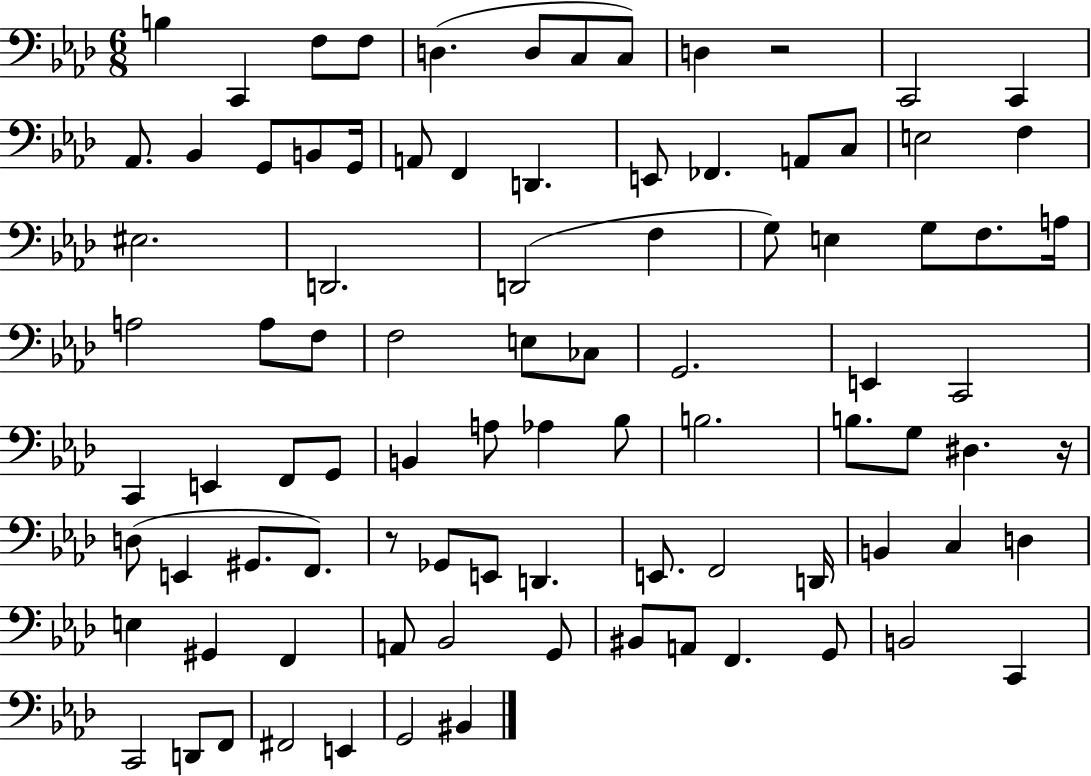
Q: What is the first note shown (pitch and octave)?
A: B3